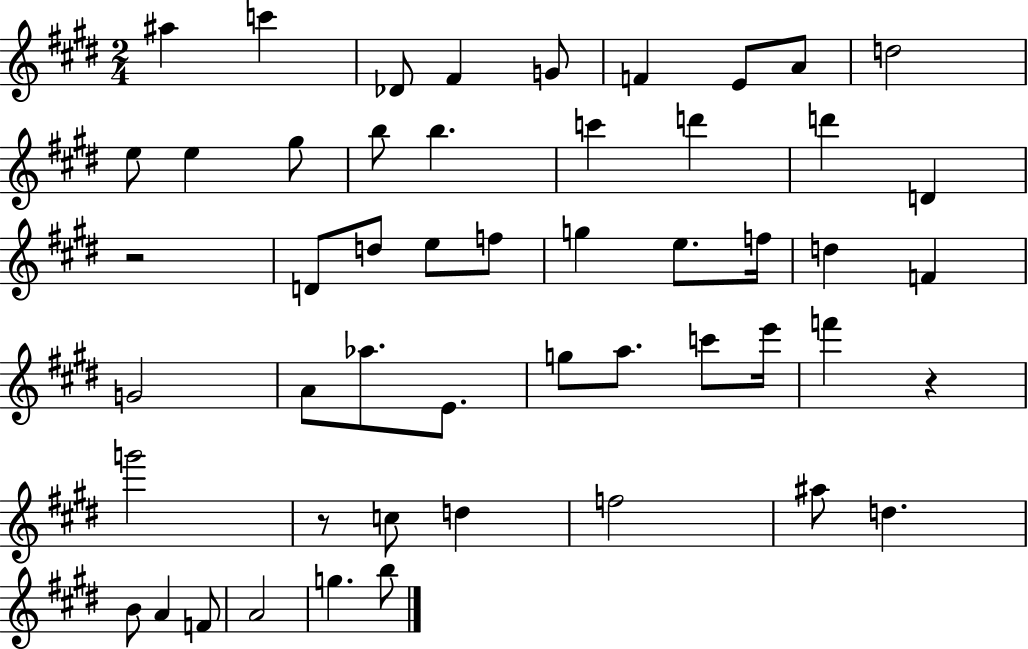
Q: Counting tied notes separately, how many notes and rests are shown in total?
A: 51